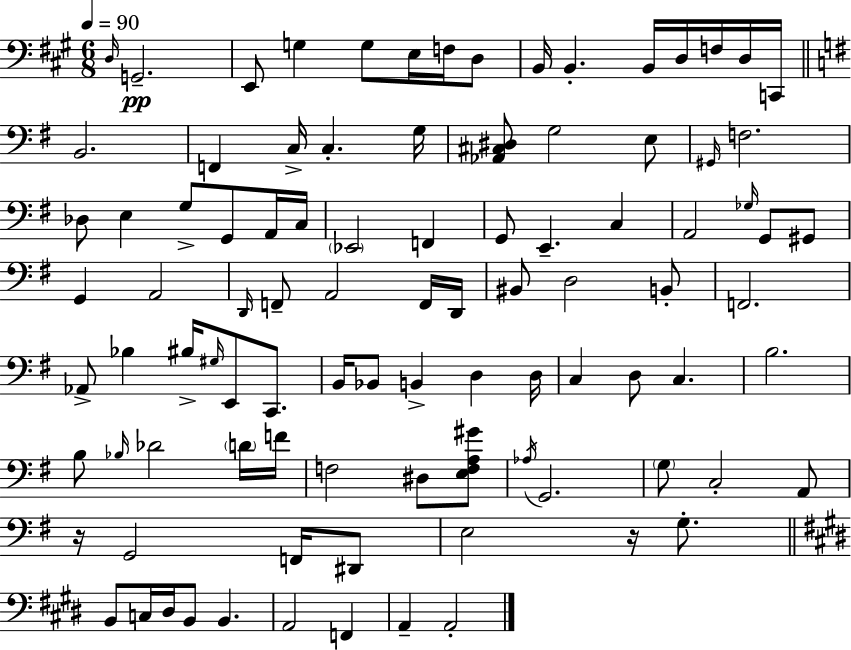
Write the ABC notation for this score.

X:1
T:
M:6/8
L:1/8
Q:1/4=90
K:A clef=bass
{D,/2} !pp!!tenuto!=G,,6 | E,, =G,2 =G, E,/2 =F,/2 D, | B,,/2 .B,,3 B,,/2 D,/2 =F,/2 D,/2 =C,,/2 ||
K:Em clef=bass
B,,6 | =F,,2 !accent!C,/2 .C,3 G,/2 | [_A,,^C,^D,] G,4 E, | {^G,,/2} =F,6 |
_D, E,2 !accent!G, G,, A,,/2 C,/2 | _E,,4 =F,,2 | G,, !tenuto!E,,3 C,2 | A,,4 {_G,/2} =G,, ^G,, |
G,,2 A,,4 | {D,,/2} !tenuto!=F,, A,,4 =F,,/2 D,,/2 | ^B,, D,4 .=B,, | =F,,6 |
!accent!_A,, _B,2 !accent!^B,/2 {^G,/2} E,, C,,3/2 | B,,/2 _B,, !accent!=B,,2 D,2 D,/2 | C,2 D, C,3 | B,6 |
B, {_B,/2} _D4 =D/2 =F/2 | =F,4 ^D, [E,=F,A,^G] | {/_A,/2} G,,6 | G, .C,4 A,, |
z/2 G,,4 =F,,/2 ^D,, | E,4 z/2 .G,3/2 ||
K:E clef=bass
B,, =C,/2 D,/2 B,, B,,3 | A,,4 =F,,2 | !tenuto!A,,2 .A,,4 |]